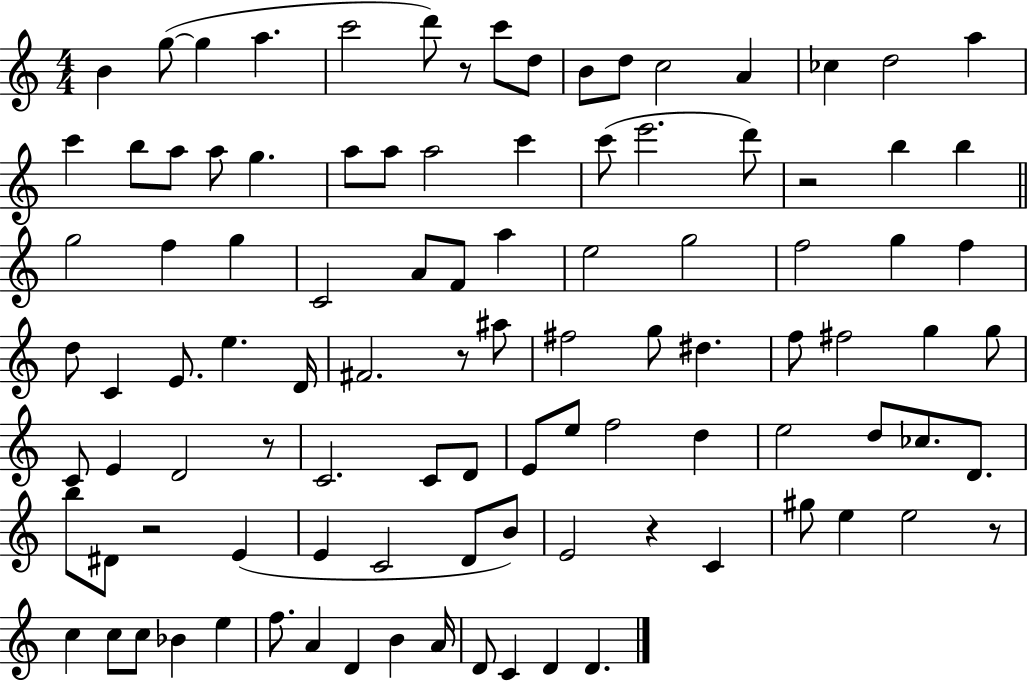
X:1
T:
M:4/4
L:1/8
K:C
B2 (g- g2 a3 | c'4 d') z c' d | B d c4 A2 | _c2 d4 a2 |
c'2 b a a g3 | a a a4 c'2 | (c' e'6 d') | z4 b2 b2 ||
K:C
g4 f2 g2 | C4 A F a2 | e4 g4 | f4 g2 f2 |
d C2 E3/2 e3 D/2 | ^F6 z ^a | ^f4 g ^d3 | f ^f4 g2 g |
C E2 D4 z | C6 C D | E e f4 d2 | e4 d _c3/2 D3/2 |
b ^D z4 (E2 | E2 C4 D B) | E4 z2 C2 | ^g e2 e4 z |
c2 c c _B2 e2 | f3/2 A2 D2 B2 A/2 | D C2 D2 D3 |]